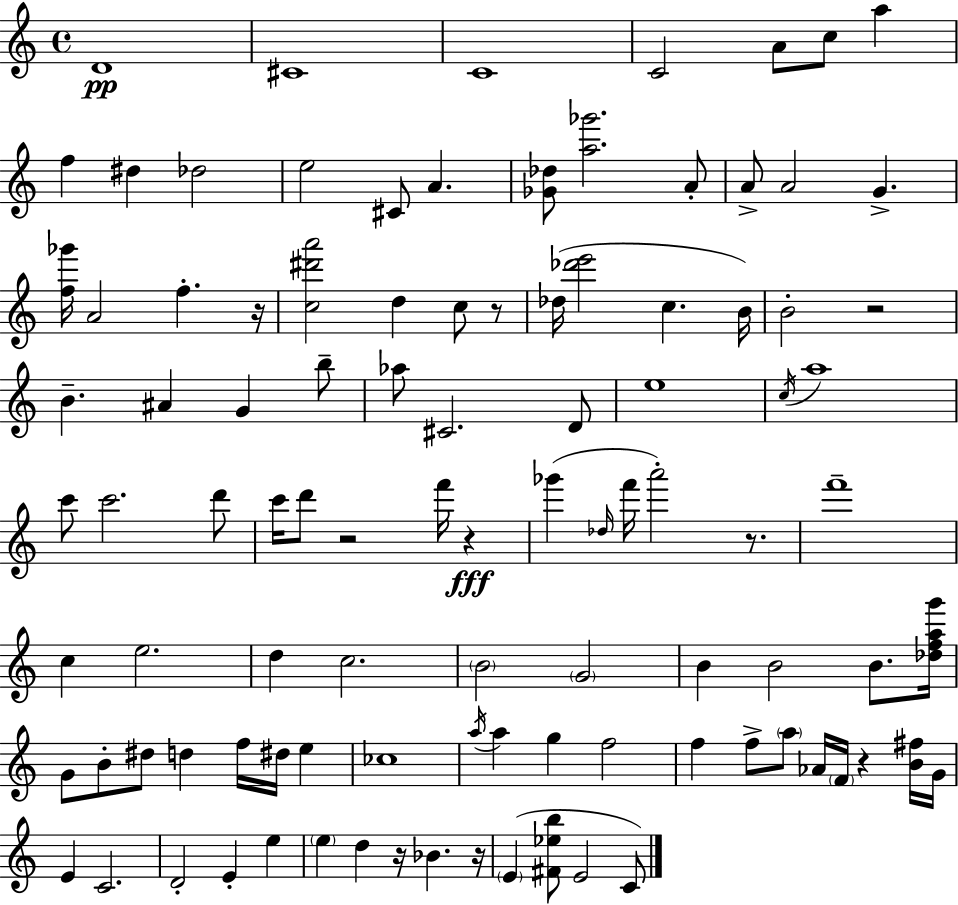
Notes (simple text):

D4/w C#4/w C4/w C4/h A4/e C5/e A5/q F5/q D#5/q Db5/h E5/h C#4/e A4/q. [Gb4,Db5]/e [A5,Gb6]/h. A4/e A4/e A4/h G4/q. [F5,Gb6]/s A4/h F5/q. R/s [C5,D#6,A6]/h D5/q C5/e R/e Db5/s [Db6,E6]/h C5/q. B4/s B4/h R/h B4/q. A#4/q G4/q B5/e Ab5/e C#4/h. D4/e E5/w {C5/s} A5/w C6/e C6/h. D6/e C6/s D6/e R/h F6/s R/q Gb6/q {Db5/s} F6/s A6/h R/e. F6/w C5/q E5/h. D5/q C5/h. B4/h G4/h B4/q B4/h B4/e. [Db5,F5,A5,G6]/s G4/e B4/e D#5/e D5/q F5/s D#5/s E5/q Cb5/w {A5/s} A5/q G5/q F5/h F5/q F5/e A5/e Ab4/s F4/s R/q [B4,F#5]/s G4/s E4/q C4/h. D4/h E4/q E5/q E5/q D5/q R/s Bb4/q. R/s E4/q [F#4,Eb5,B5]/e E4/h C4/e